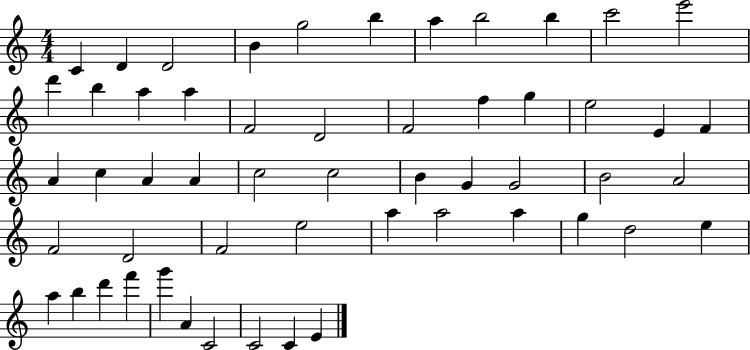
C4/q D4/q D4/h B4/q G5/h B5/q A5/q B5/h B5/q C6/h E6/h D6/q B5/q A5/q A5/q F4/h D4/h F4/h F5/q G5/q E5/h E4/q F4/q A4/q C5/q A4/q A4/q C5/h C5/h B4/q G4/q G4/h B4/h A4/h F4/h D4/h F4/h E5/h A5/q A5/h A5/q G5/q D5/h E5/q A5/q B5/q D6/q F6/q G6/q A4/q C4/h C4/h C4/q E4/q